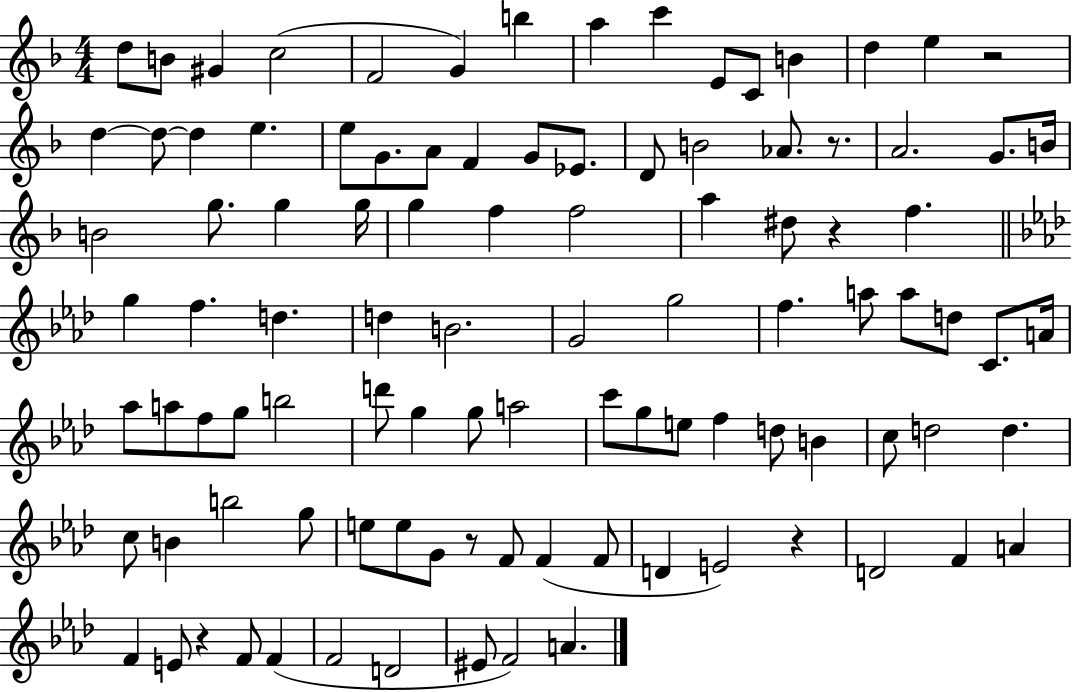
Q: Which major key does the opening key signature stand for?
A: F major